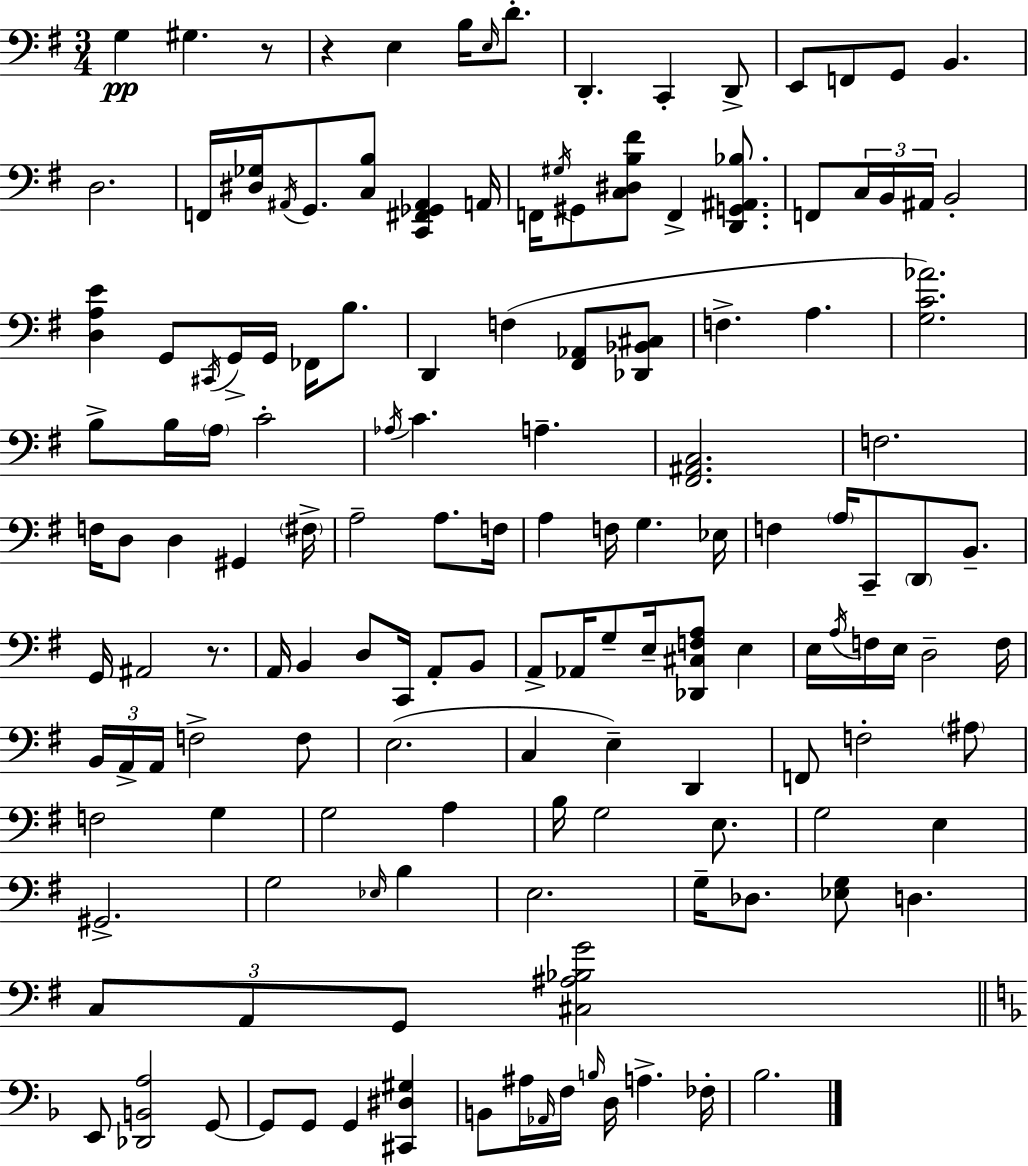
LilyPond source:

{
  \clef bass
  \numericTimeSignature
  \time 3/4
  \key g \major
  g4\pp gis4. r8 | r4 e4 b16 \grace { e16 } d'8.-. | d,4.-. c,4-. d,8-> | e,8 f,8 g,8 b,4. | \break d2. | f,16 <dis ges>16 \acciaccatura { ais,16 } g,8. <c b>8 <c, fis, ges, ais,>4 a,16 | f,16 \acciaccatura { gis16 } gis,8 <c dis b fis'>8 f,4-> <d, g, ais, bes>8. | f,8 \tuplet 3/2 { c16 b,16 ais,16 } b,2-. | \break <d a e'>4 g,8 \acciaccatura { cis,16 } g,16-> g,16 fes,16 b8. | d,4 f4( <fis, aes,>8 <des, bes, cis>8 | f4.-> a4. | <g c' aes'>2.) | \break b8-> b16 \parenthesize a16 c'2-. | \acciaccatura { aes16 } c'4. a4.-- | <fis, ais, c>2. | f2. | \break f16 d8 d4 gis,4 \parenthesize fis16-> | a2-- a8. f16 | a4 f16 g4. ees16 | f4 \parenthesize a16 c,8-- \parenthesize d,8 b,8.-- | \break g,16 ais,2 r8. | a,16 b,4 d8 c,16 a,8-. b,8 | a,8-> aes,16 g8-- e16-- <des, cis f a>8 e4 | e16 \acciaccatura { a16 } f16 e16 d2-- f16 | \break \tuplet 3/2 { b,16 a,16-> a,16 } f2-> f8 | e2.( | c4 e4--) d,4 | f,8 f2-. \parenthesize ais8 | \break f2 g4 | g2 a4 | b16 g2 e8. | g2 e4 | \break gis,2.-> | g2 \grace { ees16 } b4 | e2. | g16-- des8. <ees g>8 d4. | \break \tuplet 3/2 { c8 a,8 g,8 } <cis ais bes g'>2 | \bar "||" \break \key f \major e,8 <des, b, a>2 g,8~ | g,8 g,8 g,4 <cis, dis gis>4 | b,8 ais16 \grace { aes,16 } f16 \grace { b16 } d16 a4.-> fes16-. | bes2. | \break \bar "|."
}